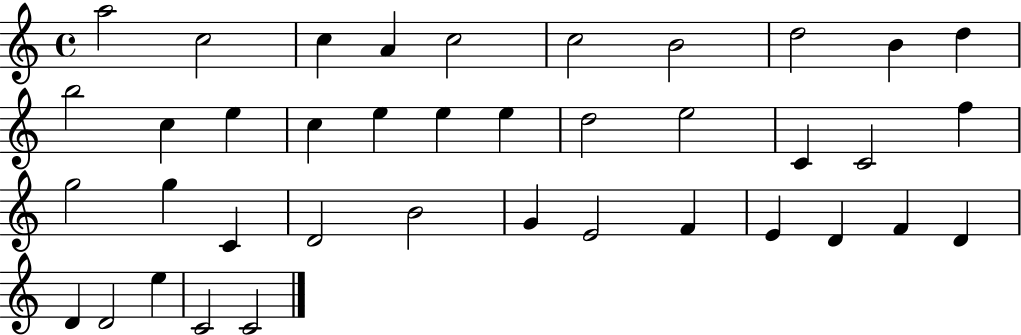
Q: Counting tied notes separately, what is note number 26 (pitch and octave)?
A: D4